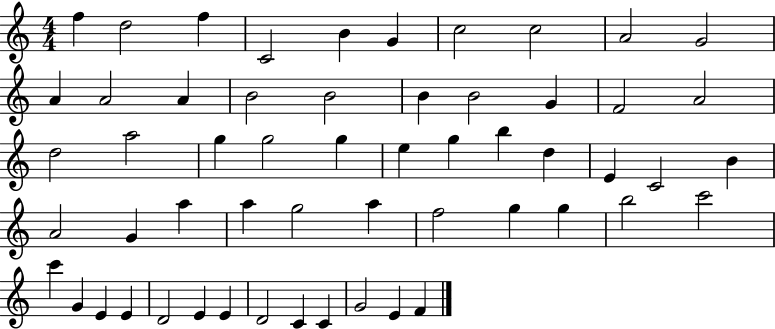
X:1
T:
M:4/4
L:1/8
K:C
f2 d4 f2 | C4 B2 G2 | c4 c4 | A4 G4 |
A2 A4 A2 | B4 B4 | B2 B4 G2 | F4 A4 |
d4 a4 | g2 g4 g2 | e2 g2 b2 d2 | E2 C4 B2 |
A4 G2 a2 | a2 g4 a2 | f4 g2 g2 | b4 c'4 |
c'2 G2 E2 E2 | D4 E2 E2 | D4 C2 C2 | G4 E2 F2 |]